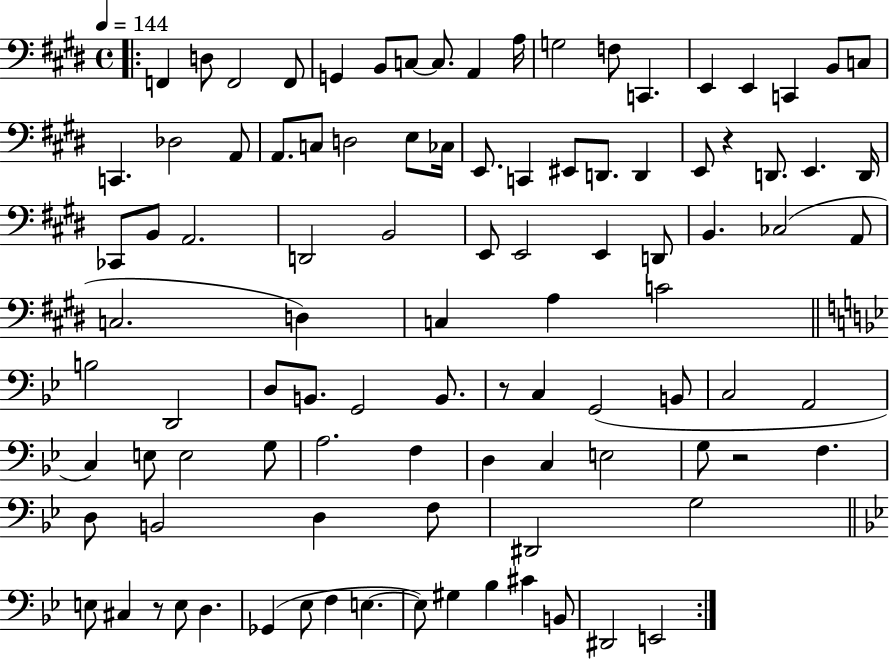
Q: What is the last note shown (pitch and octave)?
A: E2